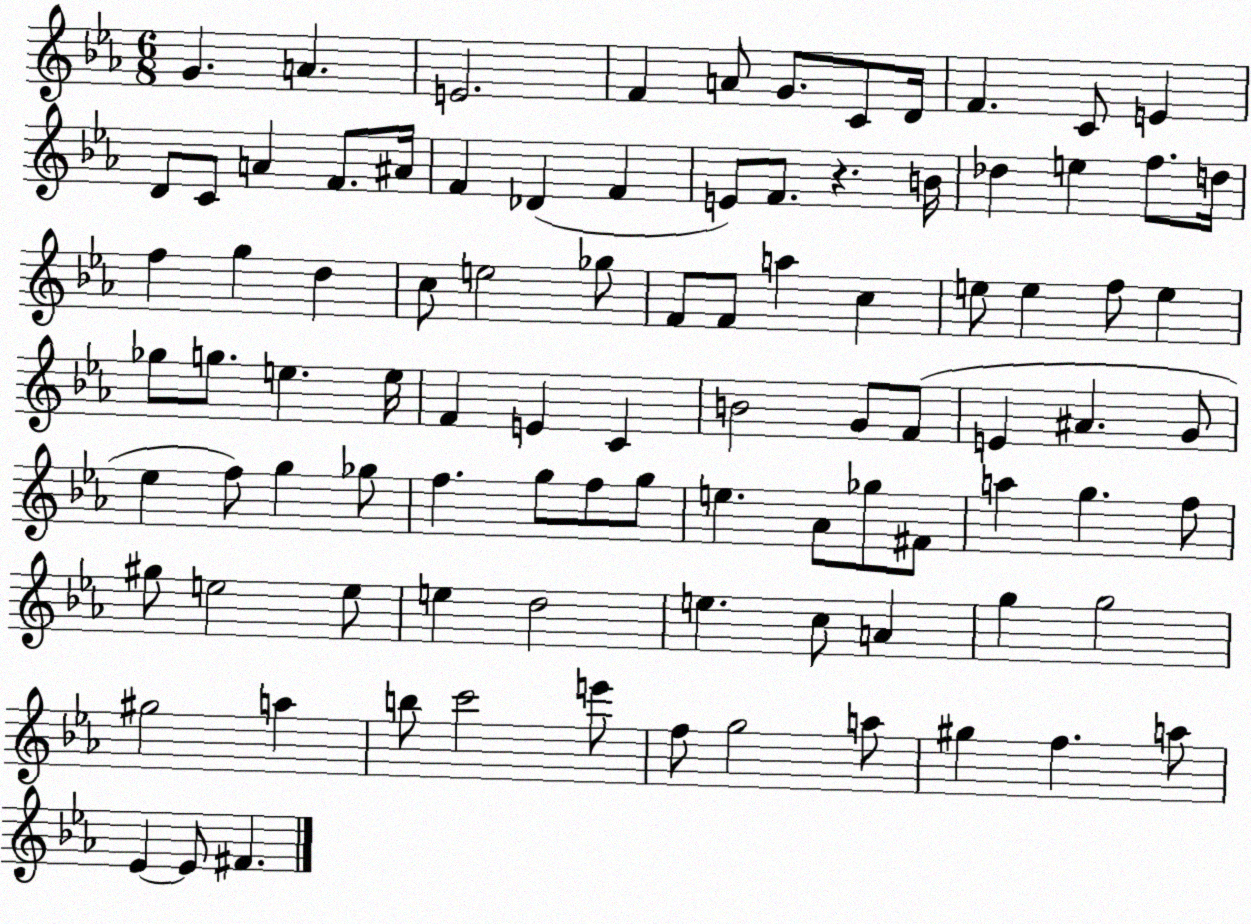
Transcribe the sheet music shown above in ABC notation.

X:1
T:
M:6/8
L:1/8
K:Eb
G3 =A3 | =E6 | F2 =A G3/2 C D/2 | F3 C =E2 |
D C =A2 F3/2 ^A/2 | F2 (_D2 F2 | =E) F3/2 z3 =B/2 | _d2 =e2 f3/2 =d/2 |
f2 g2 d2 | c =e4 _g | F F =a2 c2 | =e =e2 f =e2 |
_g =g3/2 =e3 =e/2 | F2 =E2 C2 | =B4 G (F | =E2 ^A3 G |
e2 f) g2 _g | f3 g f g | =e3 A _g ^F | =a2 g3 f |
^g =e4 =e | =e2 d4 | =e3 c =A2 | g2 g4 |
^g4 =a2 | =b c'4 =e' | f g4 =a | ^g2 f3 =a |
E2- E ^F3 |]